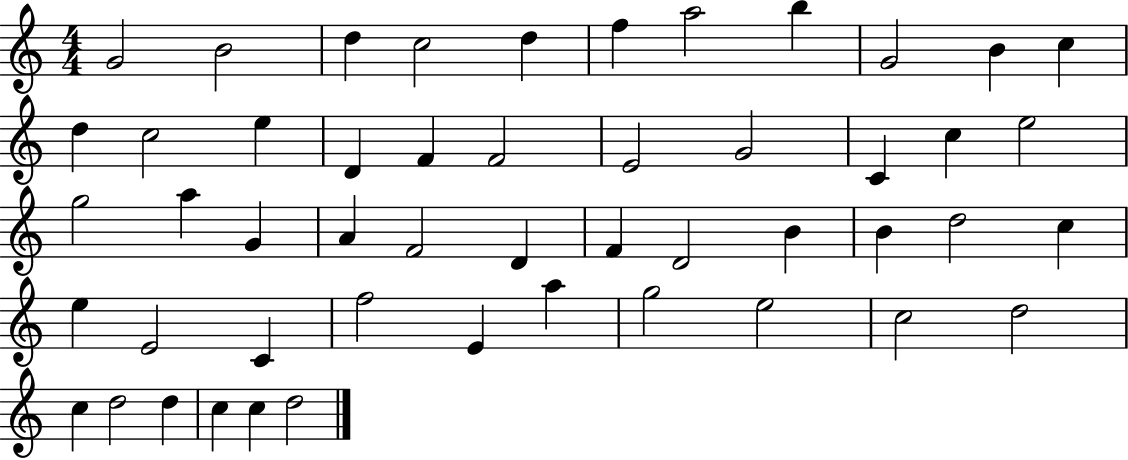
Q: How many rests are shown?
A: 0